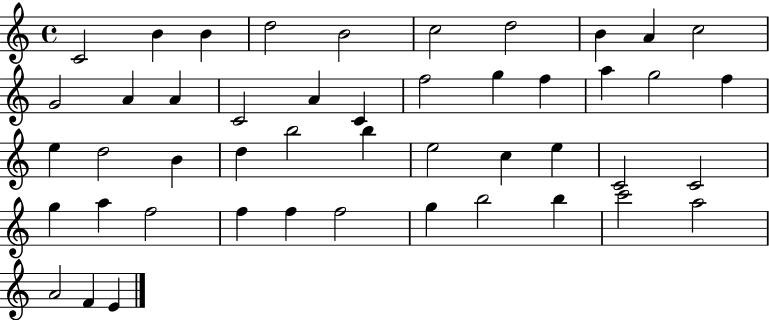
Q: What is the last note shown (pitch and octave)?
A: E4